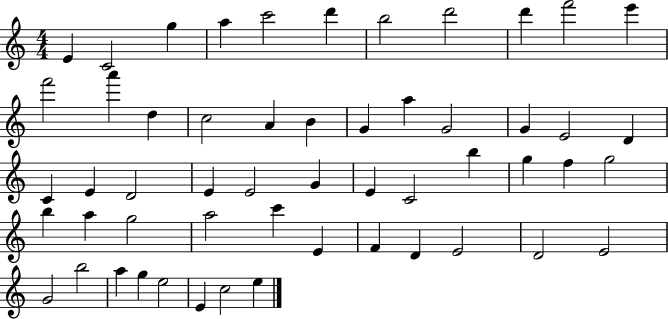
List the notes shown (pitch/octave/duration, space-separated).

E4/q C4/h G5/q A5/q C6/h D6/q B5/h D6/h D6/q F6/h E6/q F6/h A6/q D5/q C5/h A4/q B4/q G4/q A5/q G4/h G4/q E4/h D4/q C4/q E4/q D4/h E4/q E4/h G4/q E4/q C4/h B5/q G5/q F5/q G5/h B5/q A5/q G5/h A5/h C6/q E4/q F4/q D4/q E4/h D4/h E4/h G4/h B5/h A5/q G5/q E5/h E4/q C5/h E5/q